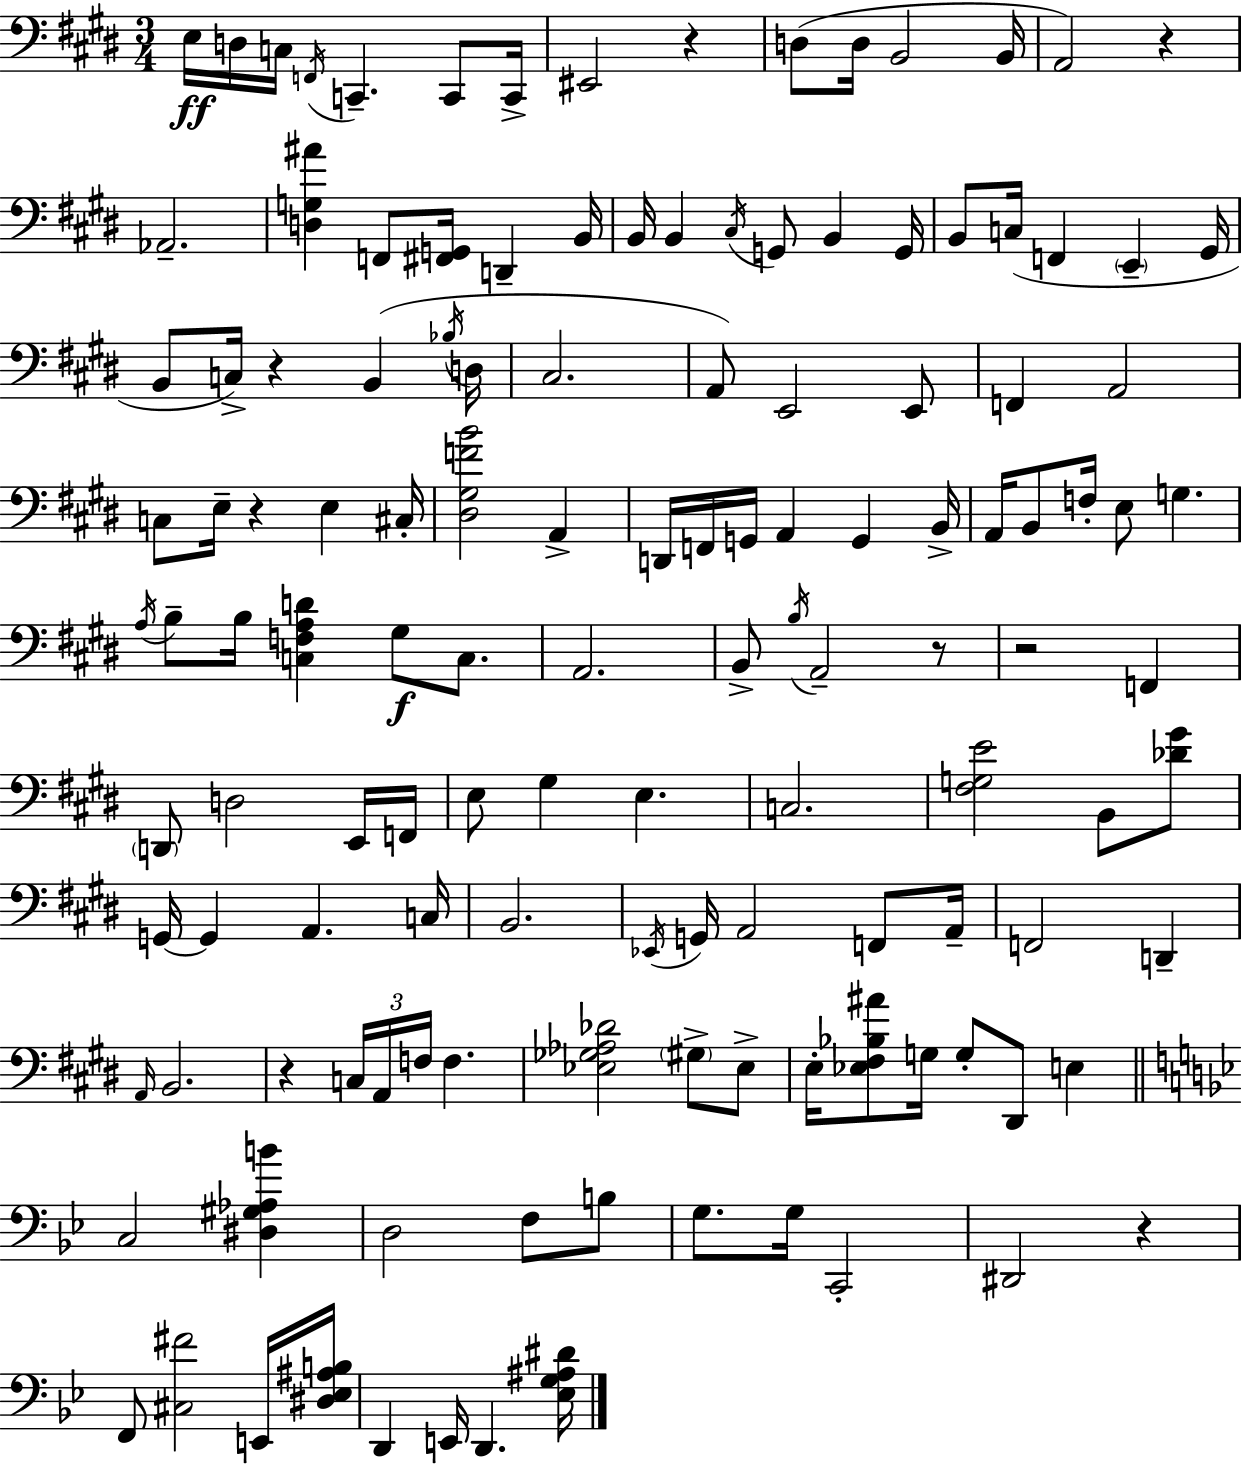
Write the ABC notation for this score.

X:1
T:
M:3/4
L:1/8
K:E clef=bass
!ff!E,/2 =D,/2 =C,/2 {/=F,,/2} !tenuto!=C,,3 =C,, !accent!=C,,/2 | ^E,,4 z2 | (=D, =D,/2 B,,4 B,,/2 | A,,4) z2 |
!tenuto!_A,,6 | [=D,=G,^A]2 =F,, [^F,,=G,,]/2 !tenuto!=D,,2 B,,/2 | B,,/2 B,,2 {/C,/2} =G,, B,,2 =G,,/2 | B,, (=C,/2 =F,,2 !tenuto!E,,2 G,,/2 |
B,, !accent!=C,/2) z2 (B,,2 {/_B,/2} =D,/2 | C,6 | A,,) E,,4 E,, | =F,,2 A,,4 |
=C, !tenuto!E,/2 z2 E,2 .^C,/2 | [D,G,=FB]4 !accent!A,,2 | =D,,/2 =F,,/2 =G,,/2 A,,2 =G,,2 !accent!B,,/2 | A,,/2 B,, .=F,/2 E, =G,3 |
{/A,/2} !tenuto!B, B,/2 [=C,=F,A,=D]2 !f!G, =C,3/2 | A,,6 | !accent!B,, {/B,/2} !tenuto!A,,4 z | z4 =F,,2 |
=D,, =D,4 E,,/2 =F,,/2 | E, G,2 E,3 | =C,6 | [F,=G,E]4 B,, [_D^G] |
=G,,/2- =G,,2 A,,3 =C,/2 | B,,6 | {/_E,,/2} =G,,/2 A,,4 =F,, !tenuto!A,,/2 | =F,,4 !tenuto!=D,,2 |
{A,,/2} B,,6 | z2 (3=C,/2 A,,/2 =F,/2 =F,3 | [_E,_G,_A,_D]4 !accent!^G, !accent!_E, | .E,/2 [_E,F,_B,^A] =G,/2 .=G, D,, =E,2 ||
K:Bb clef=bass
C,4 [^D,^G,_A,=B]2 | D,4 F, =B, | G,3/2 G,/2 .C,,4 | ^D,,4 z2 |
F,, [^C,^F]4 =E,,/2 [^D,_E,^A,=B,]/2 | D,,2 =E,,/2 D,,3 [_E,G,^A,^D]/2 |]